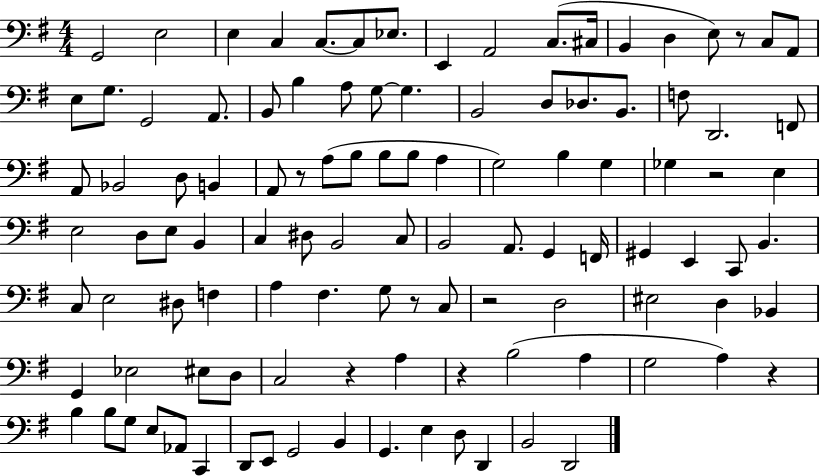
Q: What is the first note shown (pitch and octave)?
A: G2